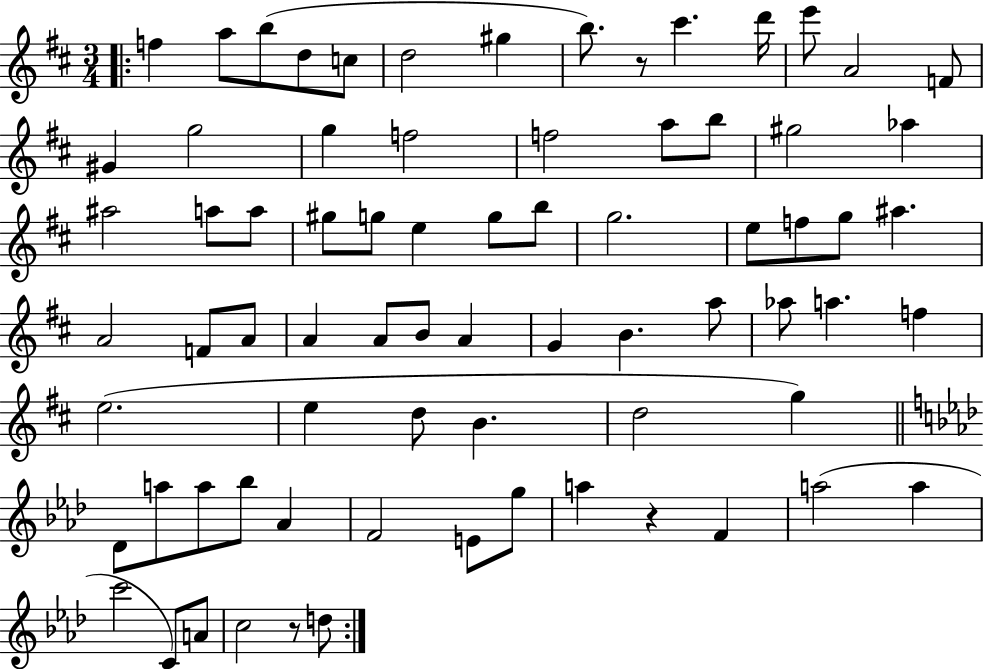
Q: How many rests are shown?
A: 3